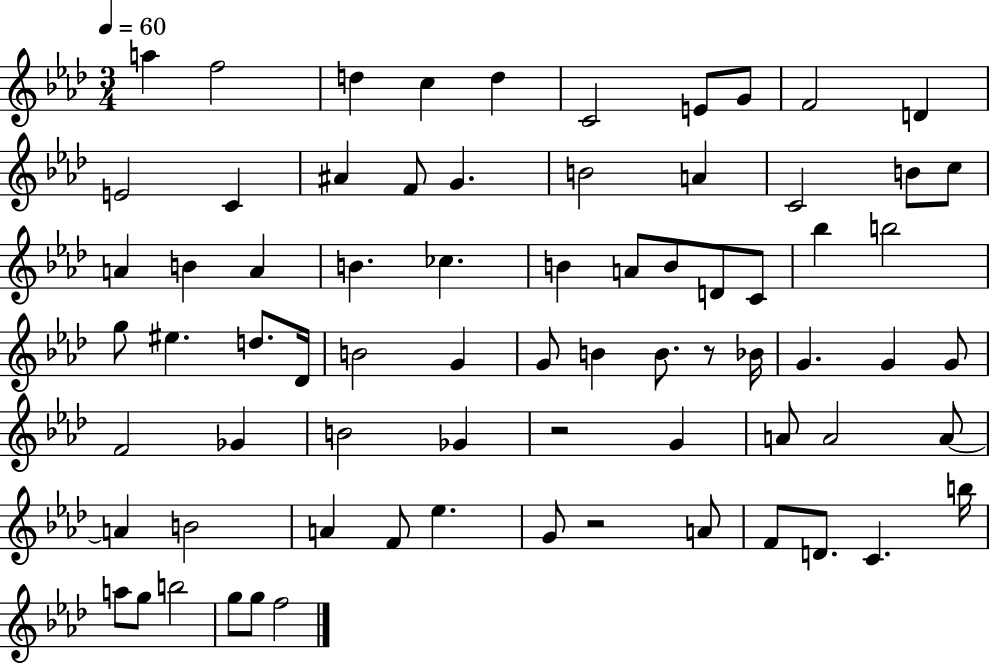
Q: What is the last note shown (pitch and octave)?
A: F5